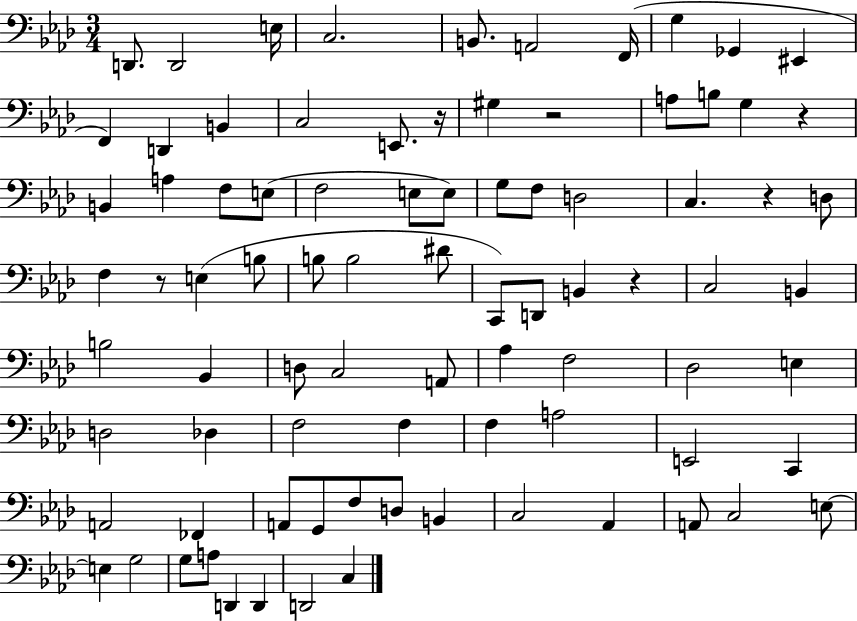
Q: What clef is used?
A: bass